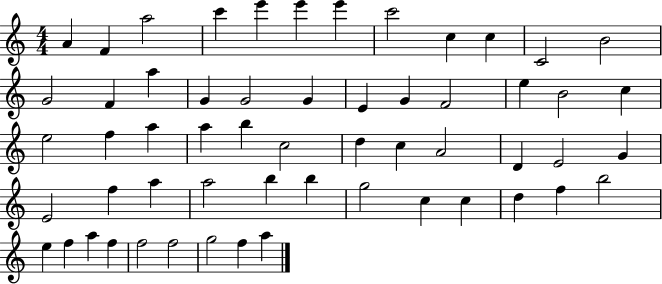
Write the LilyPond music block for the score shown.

{
  \clef treble
  \numericTimeSignature
  \time 4/4
  \key c \major
  a'4 f'4 a''2 | c'''4 e'''4 e'''4 e'''4 | c'''2 c''4 c''4 | c'2 b'2 | \break g'2 f'4 a''4 | g'4 g'2 g'4 | e'4 g'4 f'2 | e''4 b'2 c''4 | \break e''2 f''4 a''4 | a''4 b''4 c''2 | d''4 c''4 a'2 | d'4 e'2 g'4 | \break e'2 f''4 a''4 | a''2 b''4 b''4 | g''2 c''4 c''4 | d''4 f''4 b''2 | \break e''4 f''4 a''4 f''4 | f''2 f''2 | g''2 f''4 a''4 | \bar "|."
}